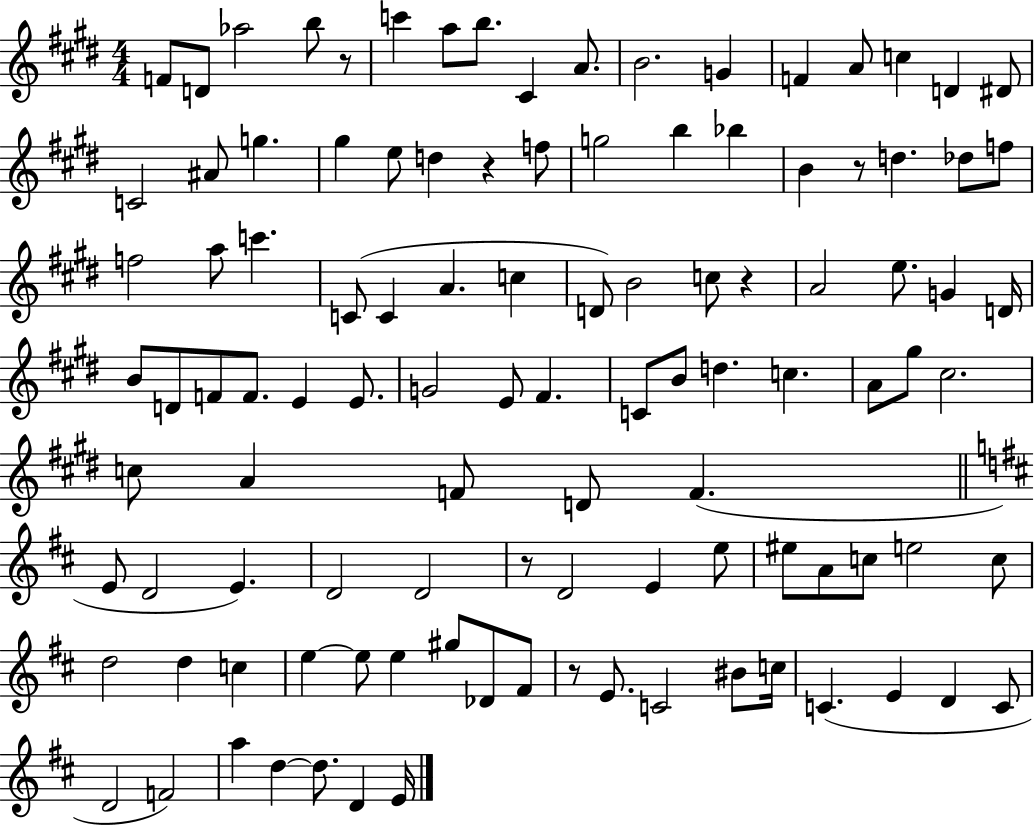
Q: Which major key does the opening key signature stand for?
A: E major